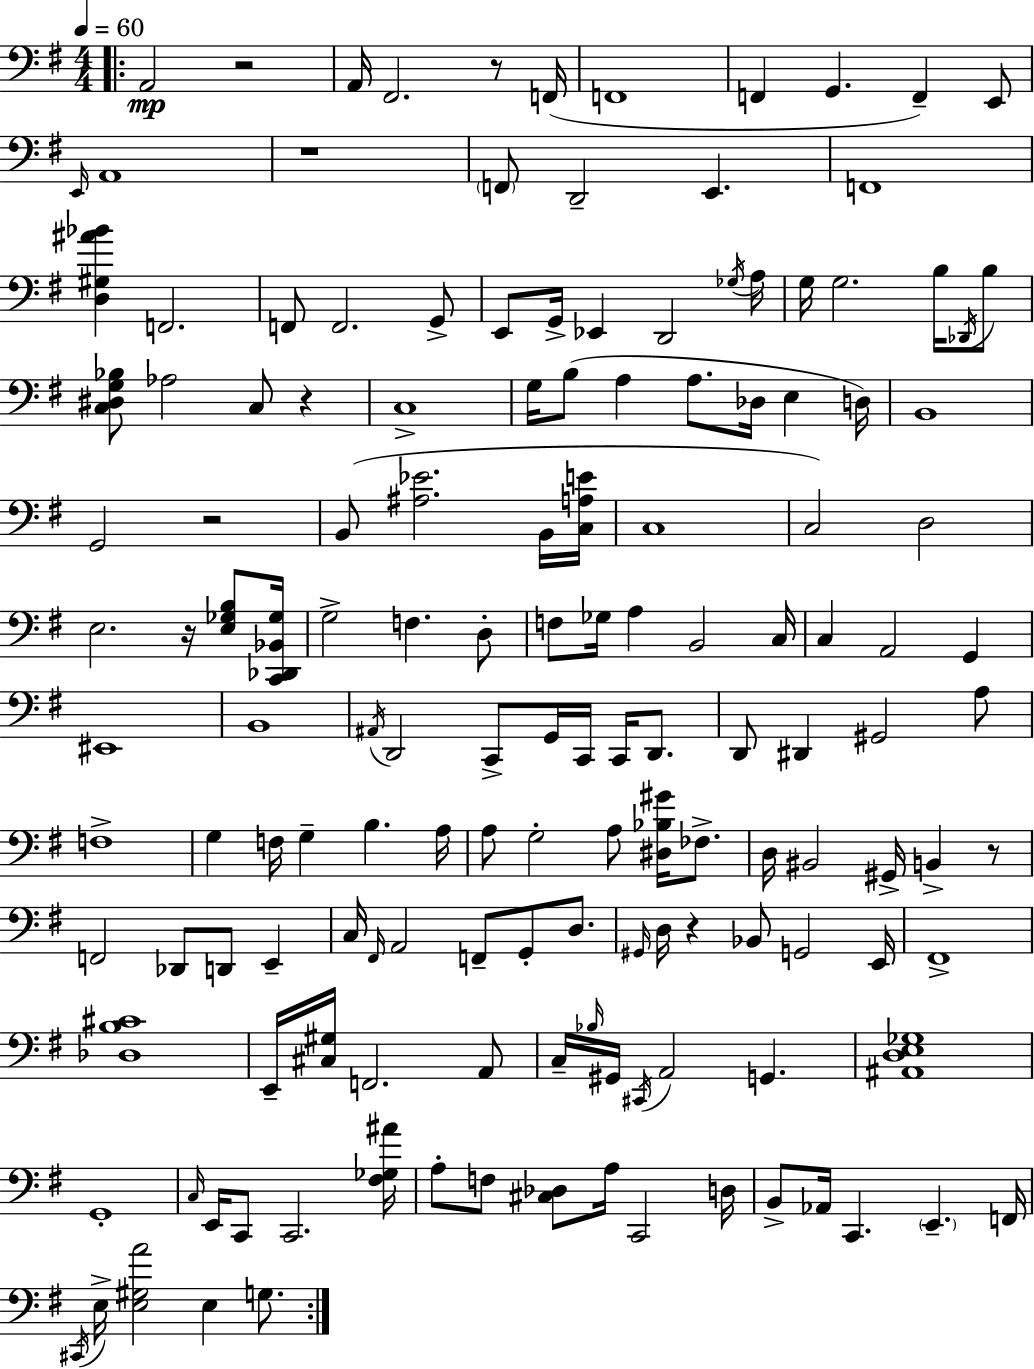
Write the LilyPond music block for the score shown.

{
  \clef bass
  \numericTimeSignature
  \time 4/4
  \key e \minor
  \tempo 4 = 60
  \repeat volta 2 { \bar ".|:" a,2\mp r2 | a,16 fis,2. r8 f,16( | f,1 | f,4 g,4. f,4--) e,8 | \break \grace { e,16 } a,1 | r1 | \parenthesize f,8 d,2-- e,4. | f,1 | \break <d gis ais' bes'>4 f,2. | f,8 f,2. g,8-> | e,8 g,16-> ees,4 d,2 \acciaccatura { ges16 } a16 | g16 g2. b16 \acciaccatura { des,16 } b8 | \break <c dis g bes>8 aes2 c8 r4 | c1-> | g16 b8( a4 a8. des16 e4 d16) | b,1 | \break g,2 r2 | b,8( <ais ees'>2. b,16 <c a e'>16 | c1 | c2) d2 | \break e2. r16 <e ges b>8 <c, des, bes, ges>16 | g2-> f4. d8-. | f8 ges16 a4 b,2 c16 | c4 a,2 g,4 | \break eis,1 | b,1 | \acciaccatura { ais,16 } d,2 c,8-> g,16 c,16 c,16 d,8. | d,8 dis,4 gis,2 a8 | \break f1-> | g4 f16 g4-- b4. a16 | a8 g2-. a8 <dis bes gis'>16 fes8.-> | d16 bis,2 gis,16-> b,4-> r8 | \break f,2 des,8 d,8 e,4-- | c16 \grace { fis,16 } a,2 f,8-- g,8-. d8. | \grace { gis,16 } d16 r4 bes,8 g,2 e,16 | fis,1-> | \break <des b cis'>1 | e,16-- <cis gis>16 f,2. a,8 | c16-- \grace { bes16 } gis,16 \acciaccatura { cis,16 } a,2 g,4. | <ais, d e ges>1 | \break g,1-. | \grace { c16 } e,16 c,8 c,2. <fis ges ais'>16 | a8-. f8 <cis des>8 a16 c,2 d16 | b,8-> aes,16 c,4. \parenthesize e,4.-- f,16 | \break \acciaccatura { cis,16 } e16-> <e gis a'>2 e4 g8. | }
}